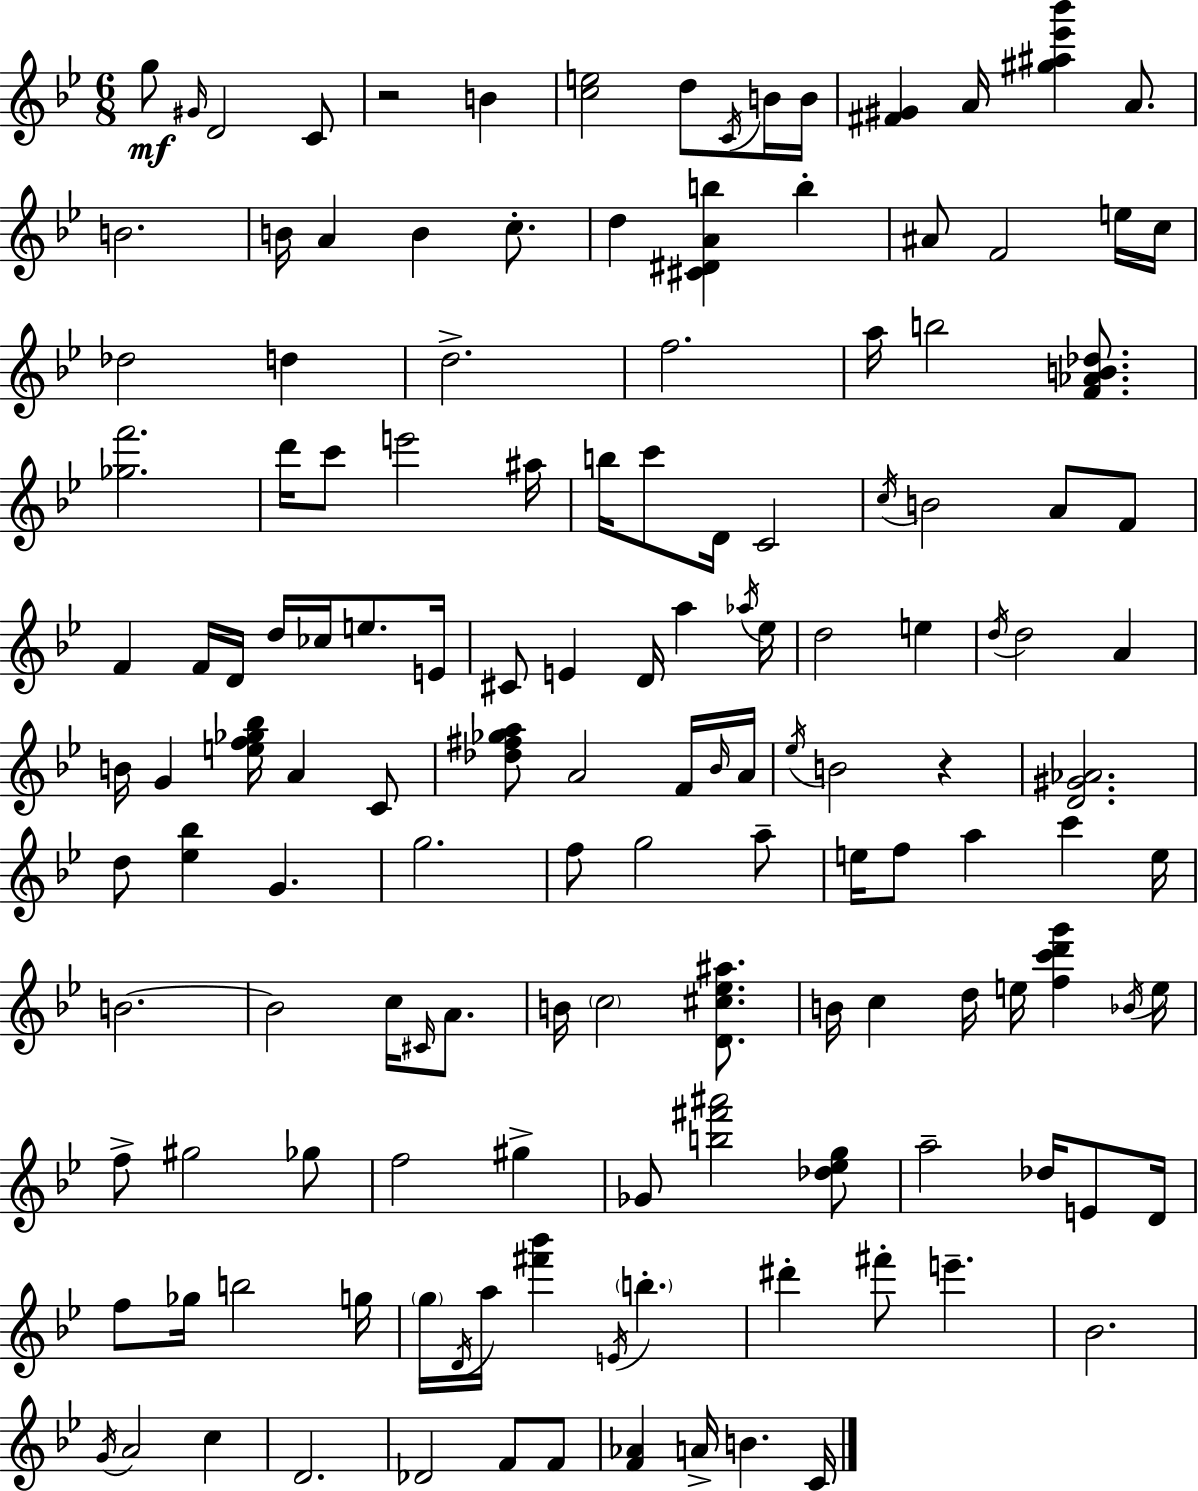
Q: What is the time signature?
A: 6/8